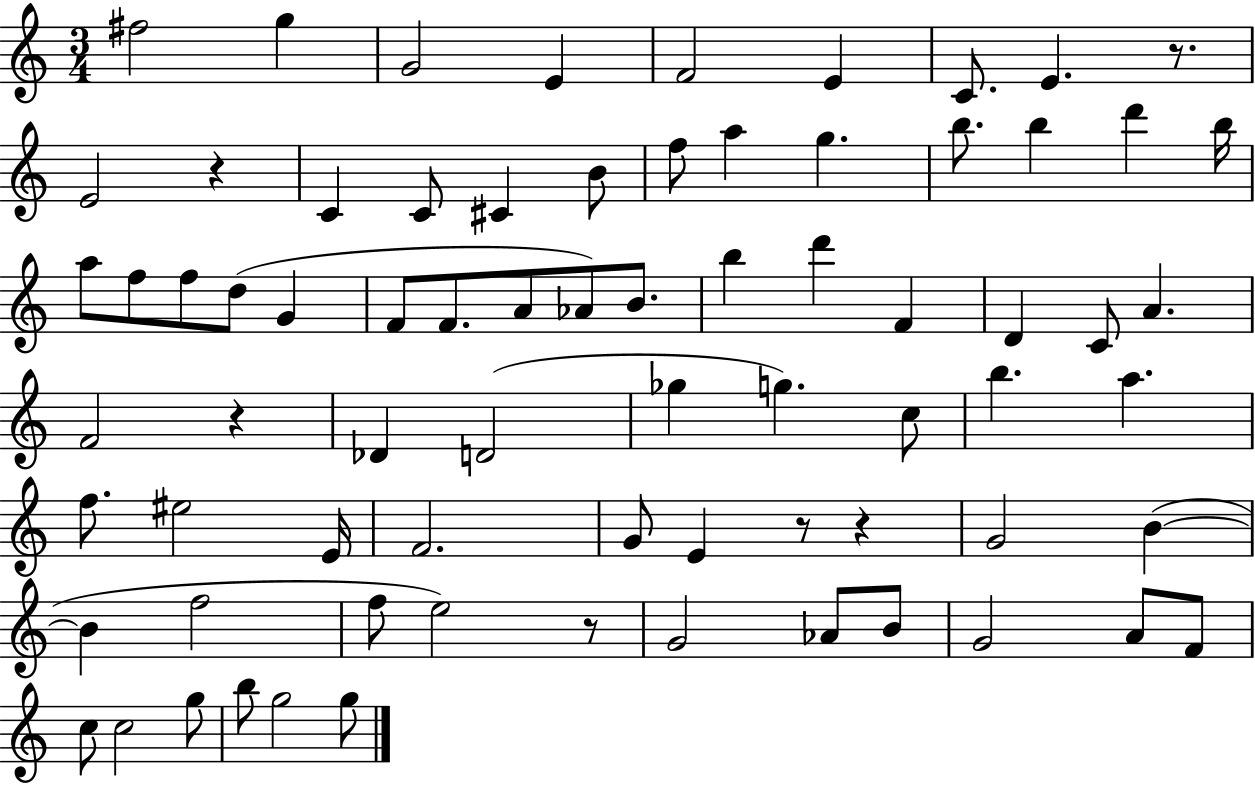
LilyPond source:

{
  \clef treble
  \numericTimeSignature
  \time 3/4
  \key c \major
  fis''2 g''4 | g'2 e'4 | f'2 e'4 | c'8. e'4. r8. | \break e'2 r4 | c'4 c'8 cis'4 b'8 | f''8 a''4 g''4. | b''8. b''4 d'''4 b''16 | \break a''8 f''8 f''8 d''8( g'4 | f'8 f'8. a'8 aes'8) b'8. | b''4 d'''4 f'4 | d'4 c'8 a'4. | \break f'2 r4 | des'4 d'2( | ges''4 g''4.) c''8 | b''4. a''4. | \break f''8. eis''2 e'16 | f'2. | g'8 e'4 r8 r4 | g'2 b'4~( | \break b'4 f''2 | f''8 e''2) r8 | g'2 aes'8 b'8 | g'2 a'8 f'8 | \break c''8 c''2 g''8 | b''8 g''2 g''8 | \bar "|."
}